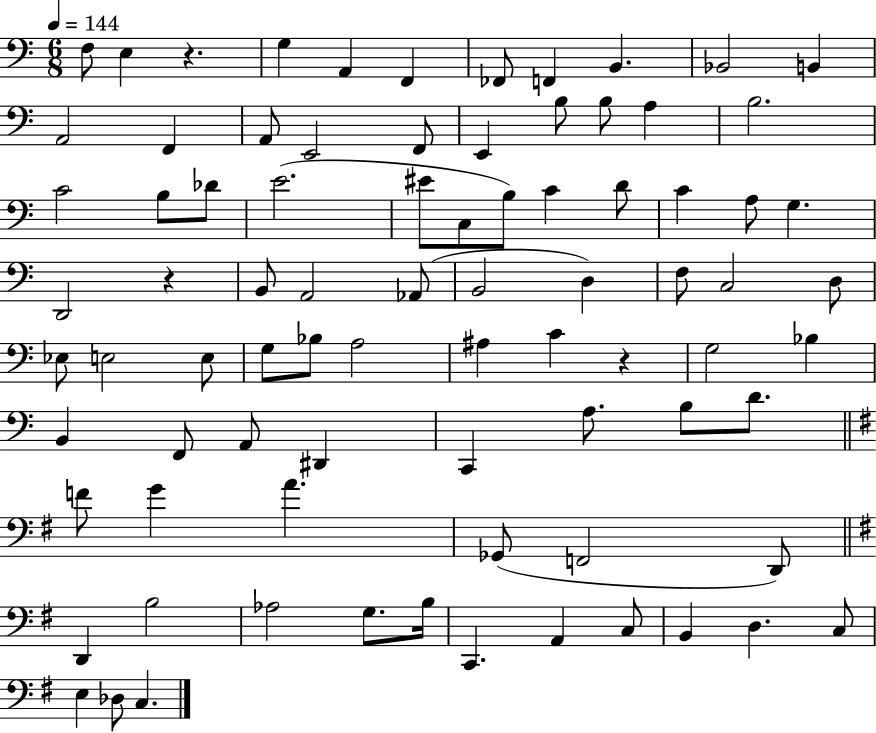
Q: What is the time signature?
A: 6/8